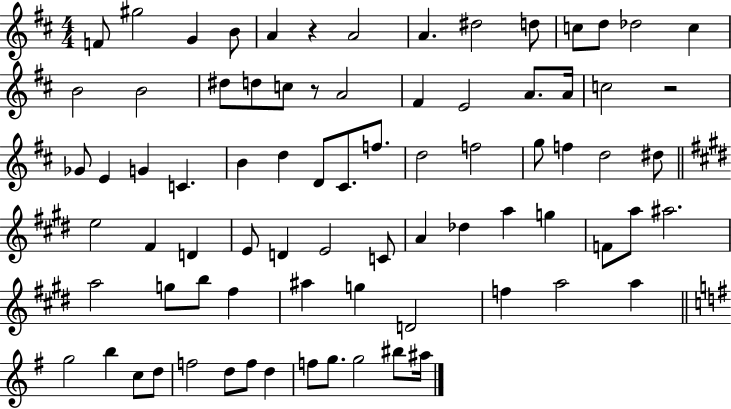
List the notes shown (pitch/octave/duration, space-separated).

F4/e G#5/h G4/q B4/e A4/q R/q A4/h A4/q. D#5/h D5/e C5/e D5/e Db5/h C5/q B4/h B4/h D#5/e D5/e C5/e R/e A4/h F#4/q E4/h A4/e. A4/s C5/h R/h Gb4/e E4/q G4/q C4/q. B4/q D5/q D4/e C#4/e. F5/e. D5/h F5/h G5/e F5/q D5/h D#5/e E5/h F#4/q D4/q E4/e D4/q E4/h C4/e A4/q Db5/q A5/q G5/q F4/e A5/e A#5/h. A5/h G5/e B5/e F#5/q A#5/q G5/q D4/h F5/q A5/h A5/q G5/h B5/q C5/e D5/e F5/h D5/e F5/e D5/q F5/e G5/e. G5/h B#5/e A#5/s